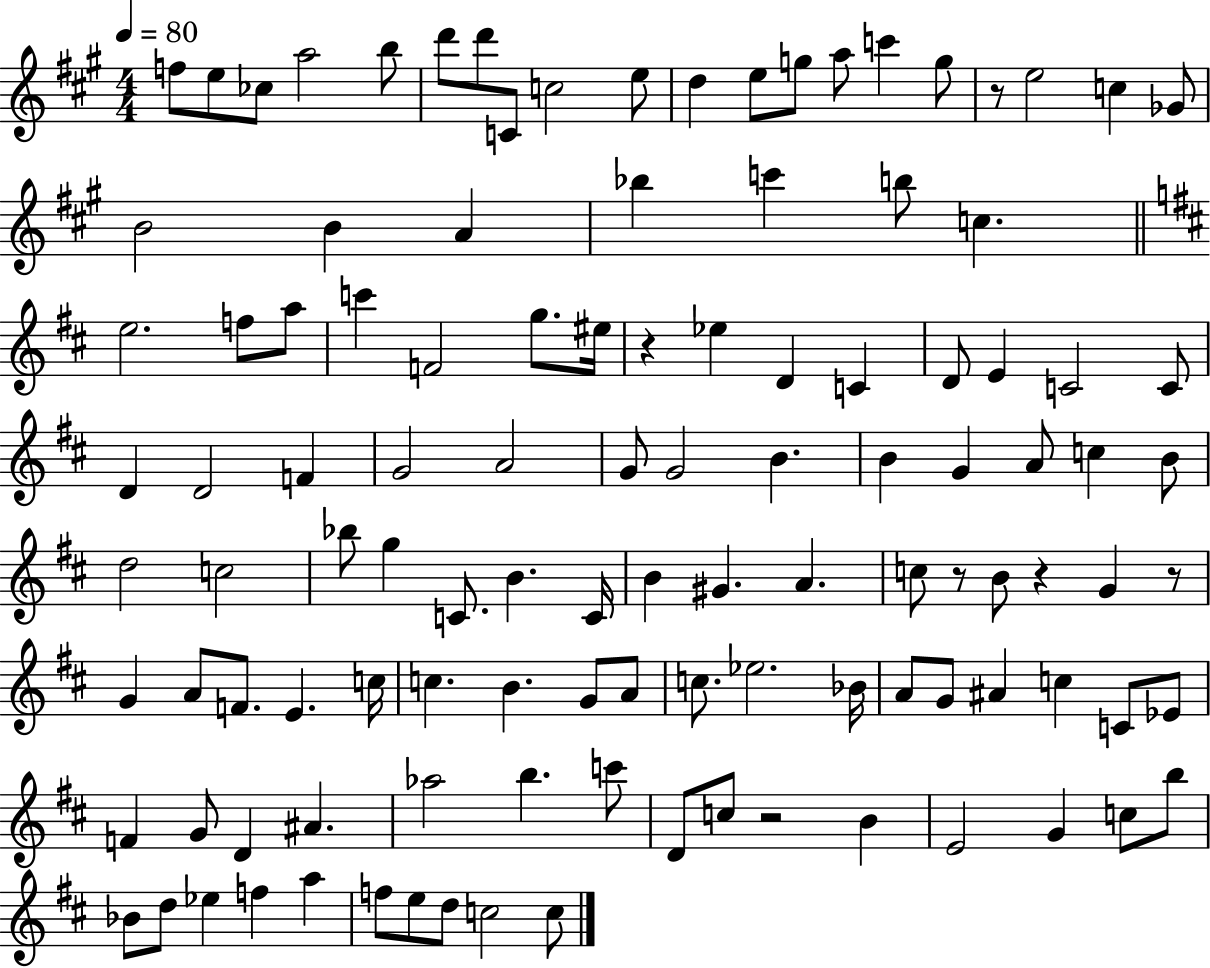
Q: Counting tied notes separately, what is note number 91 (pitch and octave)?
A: C6